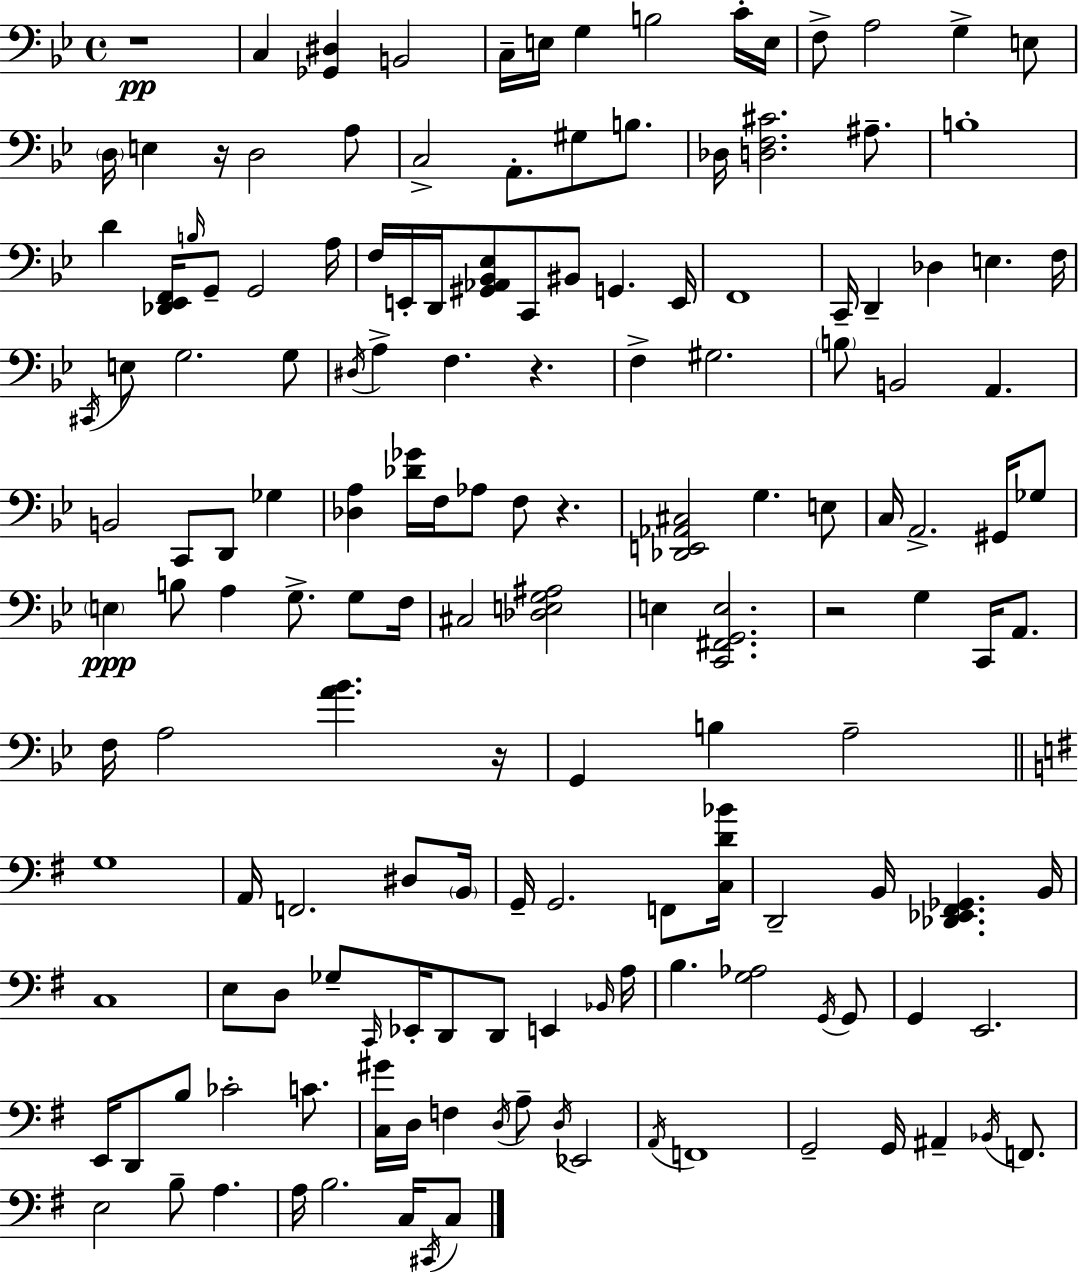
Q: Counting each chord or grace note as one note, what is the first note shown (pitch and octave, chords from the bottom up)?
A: C3